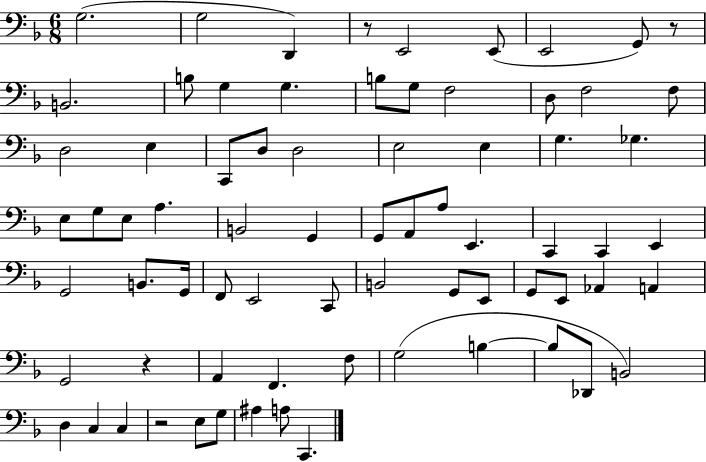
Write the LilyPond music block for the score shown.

{
  \clef bass
  \numericTimeSignature
  \time 6/8
  \key f \major
  g2.( | g2 d,4) | r8 e,2 e,8( | e,2 g,8) r8 | \break b,2. | b8 g4 g4. | b8 g8 f2 | d8 f2 f8 | \break d2 e4 | c,8 d8 d2 | e2 e4 | g4. ges4. | \break e8 g8 e8 a4. | b,2 g,4 | g,8 a,8 a8 e,4. | c,4 c,4 e,4 | \break g,2 b,8. g,16 | f,8 e,2 c,8 | b,2 g,8 e,8 | g,8 e,8 aes,4 a,4 | \break g,2 r4 | a,4 f,4. f8 | g2( b4~ | b8 des,8 b,2) | \break d4 c4 c4 | r2 e8 g8 | ais4 a8 c,4. | \bar "|."
}